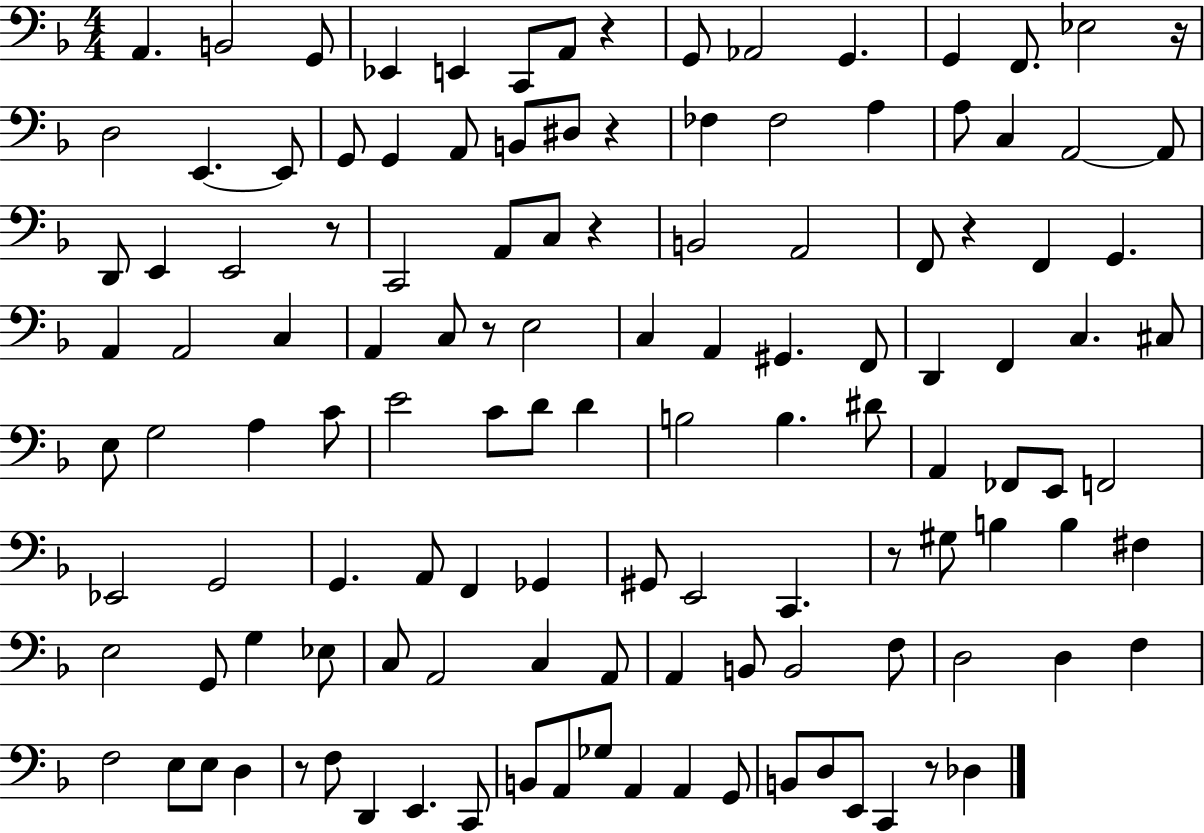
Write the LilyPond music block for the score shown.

{
  \clef bass
  \numericTimeSignature
  \time 4/4
  \key f \major
  a,4. b,2 g,8 | ees,4 e,4 c,8 a,8 r4 | g,8 aes,2 g,4. | g,4 f,8. ees2 r16 | \break d2 e,4.~ e,8 | g,8 g,4 a,8 b,8 dis8 r4 | fes4 fes2 a4 | a8 c4 a,2~ a,8 | \break d,8 e,4 e,2 r8 | c,2 a,8 c8 r4 | b,2 a,2 | f,8 r4 f,4 g,4. | \break a,4 a,2 c4 | a,4 c8 r8 e2 | c4 a,4 gis,4. f,8 | d,4 f,4 c4. cis8 | \break e8 g2 a4 c'8 | e'2 c'8 d'8 d'4 | b2 b4. dis'8 | a,4 fes,8 e,8 f,2 | \break ees,2 g,2 | g,4. a,8 f,4 ges,4 | gis,8 e,2 c,4. | r8 gis8 b4 b4 fis4 | \break e2 g,8 g4 ees8 | c8 a,2 c4 a,8 | a,4 b,8 b,2 f8 | d2 d4 f4 | \break f2 e8 e8 d4 | r8 f8 d,4 e,4. c,8 | b,8 a,8 ges8 a,4 a,4 g,8 | b,8 d8 e,8 c,4 r8 des4 | \break \bar "|."
}